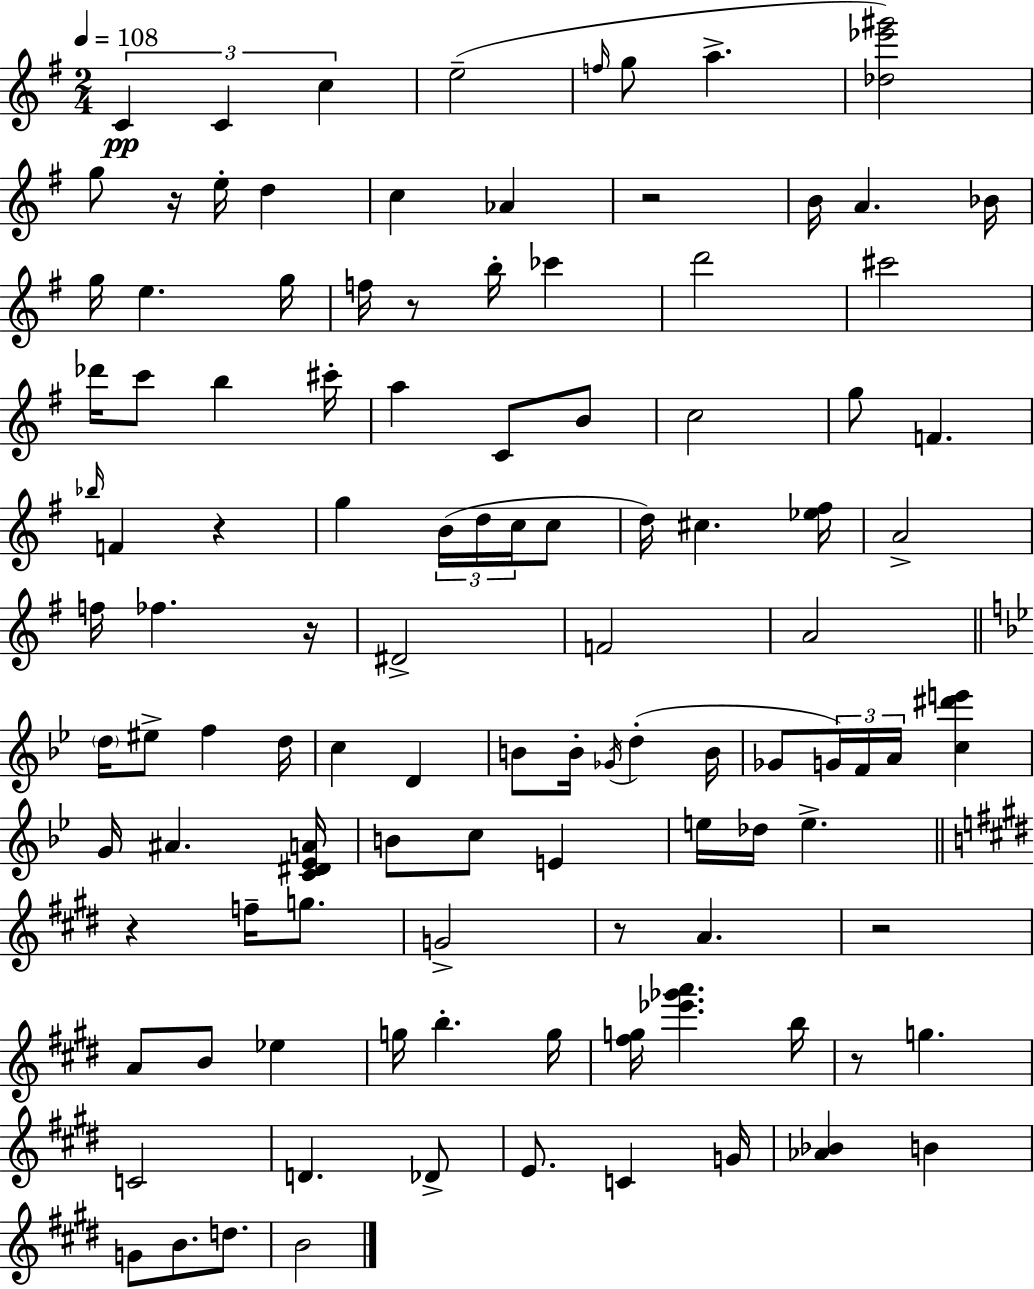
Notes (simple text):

3(C4/q C4/q C5/q) E5/h {F5/s} G5/e A5/q. [Db5,Eb6,G#6]/h G5/e R/s E5/s D5/q C5/q Ab4/q R/h B4/s A4/q. Bb4/s G5/s E5/q. G5/s F5/s R/e B5/s Cb6/q D6/h C#6/h Db6/s C6/e B5/q C#6/s A5/q C4/e B4/e C5/h G5/e F4/q. {Bb5/s} F4/q R/q G5/q 3(B4/s D5/s C5/s) C5/e D5/s C#5/q. [Eb5,F#5]/s A4/h F5/s Fb5/q. R/s D#4/h F4/h A4/h D5/s E#5/e F5/q D5/s C5/q D4/q B4/e B4/s {Gb4/s} D5/q B4/s Gb4/e 3(G4/s F4/s A4/s) [C5,D#6,E6]/q G4/s A#4/q. [C4,D#4,Eb4,A4]/s B4/e C5/e E4/q E5/s Db5/s E5/q. R/q F5/s G5/e. G4/h R/e A4/q. R/h A4/e B4/e Eb5/q G5/s B5/q. G5/s [F#5,G5]/s [Eb6,Gb6,A6]/q. B5/s R/e G5/q. C4/h D4/q. Db4/e E4/e. C4/q G4/s [Ab4,Bb4]/q B4/q G4/e B4/e. D5/e. B4/h